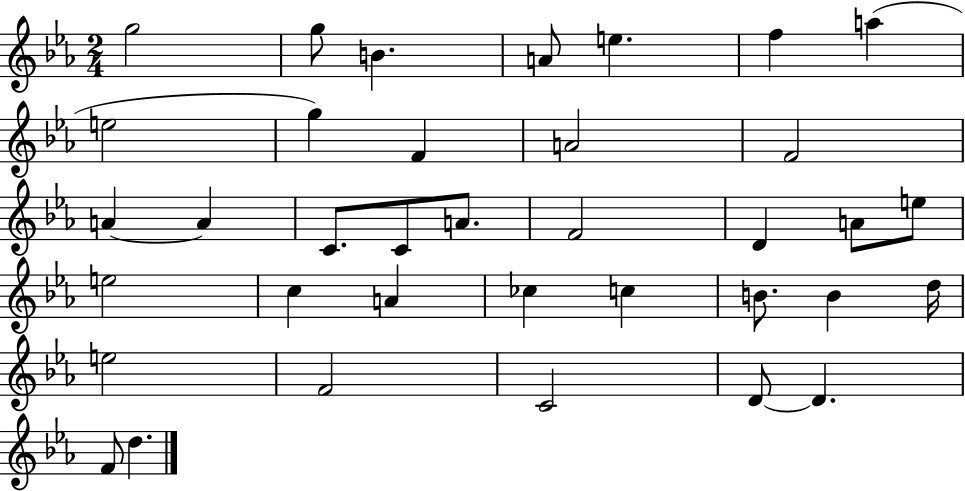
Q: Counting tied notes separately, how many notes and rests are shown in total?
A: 36